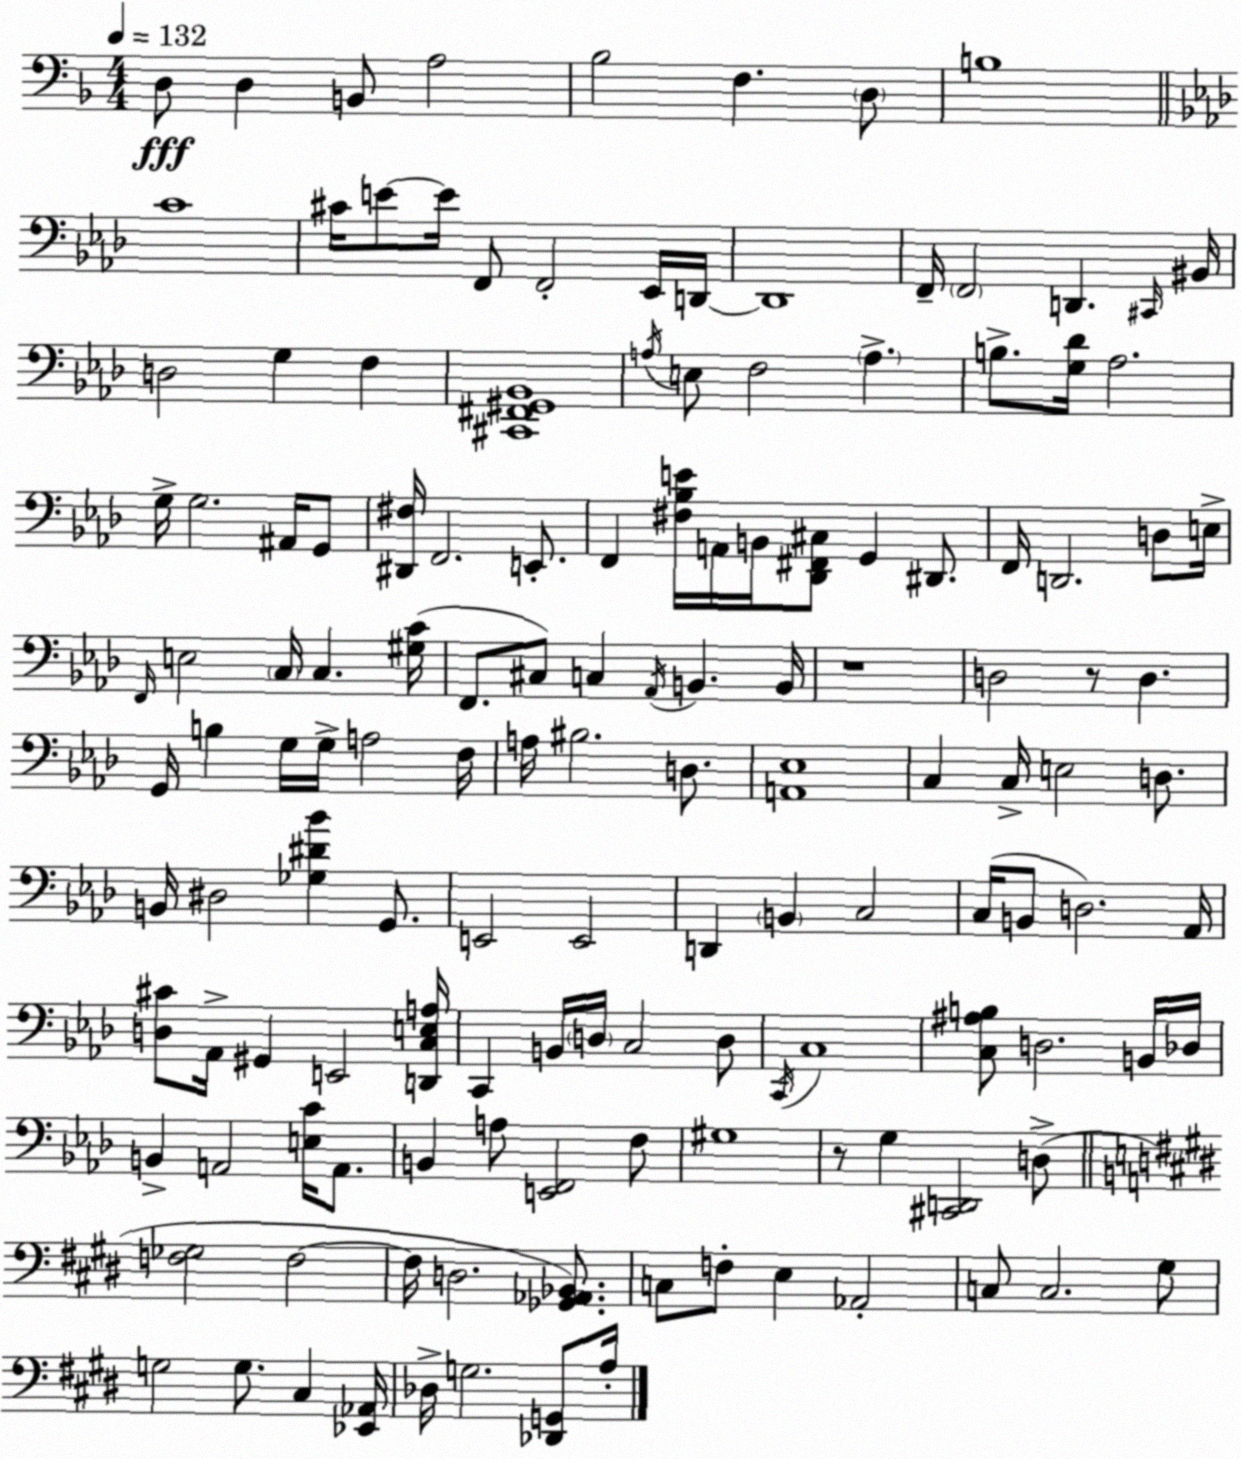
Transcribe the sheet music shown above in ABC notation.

X:1
T:
M:4/4
L:1/8
Q:1/4=132
K:F clef=bass
!fff!D, D,2 =B,, A,4 | B,4 F,3 D, | =B,8 ||
K:Fm clef=bass
C8 | ^C/2 =E- =E/2 F,, .F,,4 _E,,/2 =D,,/2- | =D,,8 | !tenuto!F,,/2 F,,4 =D,,3 {^C,,/2} ^B,,/2 |
=D,4 G,2 F,2 | [^C,,^F,,^G,,B,,]8 | {/=A,/2} =E, F,4 !accent!=A,3 | !accent!=B,3/2 [G,D]/2 A,6 |
!accent!G,/2 G,6 ^A,,/2 G,, | [^D,,^F,]/2 =F,,6 .=E,,3/2 | F,,2 [^F,B,=E]/2 =A,,/2 =B,,/2 [D,,^F,,^C,] G,,2 ^D,,3/2 | F,,/2 =D,,6 =D, !accent!=E,/2 |
{F,,/2} =E,4 C,/2 C,3 ([^G,C]/2 | F,,3/2 ^C,) =C,2 {/A,,/2} =B,,3 =B,,/2 | z8 | =D,4 z =D,3 |
G,,/2 =B,2 G,/2 !accent!G,/2 =A,4 F,/2 | =A,/2 ^B,6 =D,3/2 | [=A,,E,]8 | C,2 !accent!C,/2 =E,4 =D,3/2 |
=B,,/2 ^D,4 [_G,^D_B]2 =G,,3/2 | =E,,4 =E,,4 | =D,,2 =B,,2 C,4 | (C,/2 =B,, =D,6) A,,/2 |
[=D,^C] !accent!A,,/2 ^G,,2 =E,,4 [=D,,=C,=E,=A,]/2 | C,,2 =B,,/2 =D,/2 C,4 =D, | {/C,,/2} C,8 | [C,^A,=B,] =D,6 =B,,/2 _D,/2 |
!accent!=B,,2 =A,,4 [=E,C]/2 =A,,3/2 | =B,,2 =A, [=E,,F,,]4 F, | ^G,8 | z G,2 [^C,,=D,,]4 (!accent!=D, ||
K:E clef=bass
[=F,_G,]4 =F,4- | =F,/2 =D,6 [_G,,_A,,_B,,]3/2) | =C, .=F, E,2 ._A,,4 | =C, =C,6 G, |
=G,4 =G,3/2 C,2 [_E,,_A,,]/2 | !accent!_D,/2 =G,6 [_D,,=G,,] .A,/2 |]